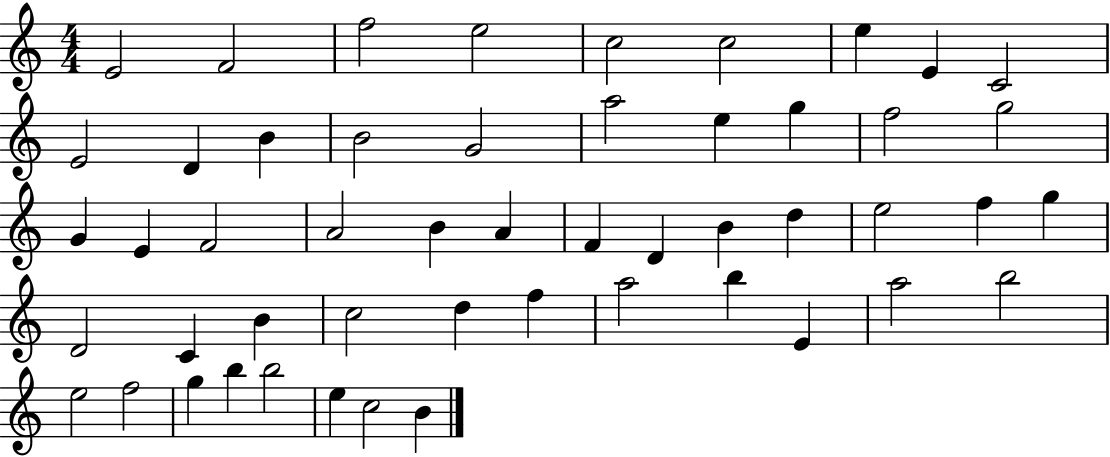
X:1
T:
M:4/4
L:1/8
K:C
E4 F4 | f4 e4 | c4 c4 | e2 E2 C4 |
E4 D2 B2 | B4 G4 | a4 e2 g2 | f4 g4 |
G2 E2 F4 | A4 B2 A2 | F2 D2 B2 d2 | e4 f2 g2 |
D4 C2 B2 | c4 d2 f2 | a4 b2 E2 | a4 b4 |
e4 f4 | g2 b2 b4 | e2 c4 B2 |]